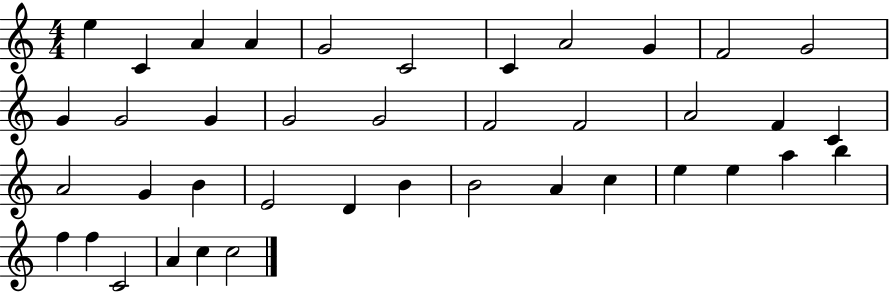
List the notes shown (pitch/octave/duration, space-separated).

E5/q C4/q A4/q A4/q G4/h C4/h C4/q A4/h G4/q F4/h G4/h G4/q G4/h G4/q G4/h G4/h F4/h F4/h A4/h F4/q C4/q A4/h G4/q B4/q E4/h D4/q B4/q B4/h A4/q C5/q E5/q E5/q A5/q B5/q F5/q F5/q C4/h A4/q C5/q C5/h